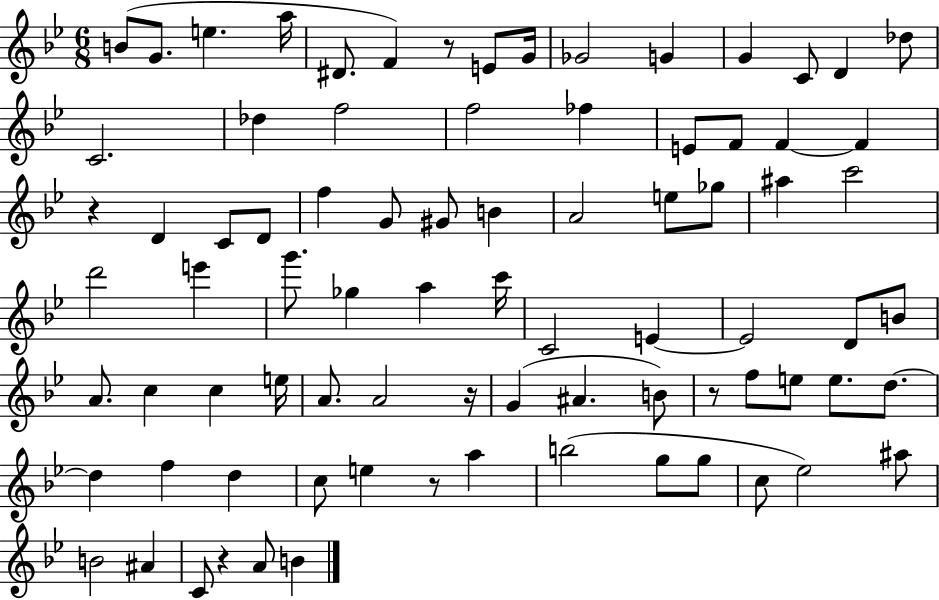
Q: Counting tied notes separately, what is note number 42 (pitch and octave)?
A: C4